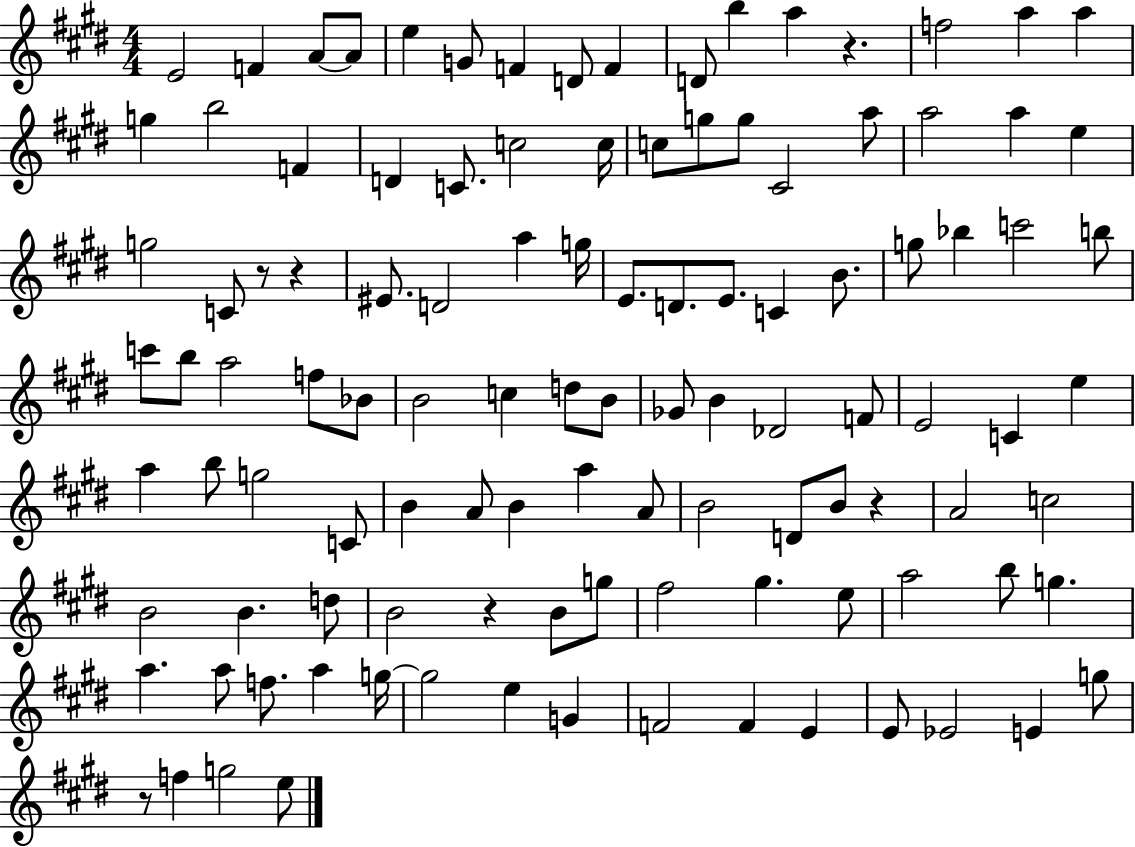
E4/h F4/q A4/e A4/e E5/q G4/e F4/q D4/e F4/q D4/e B5/q A5/q R/q. F5/h A5/q A5/q G5/q B5/h F4/q D4/q C4/e. C5/h C5/s C5/e G5/e G5/e C#4/h A5/e A5/h A5/q E5/q G5/h C4/e R/e R/q E#4/e. D4/h A5/q G5/s E4/e. D4/e. E4/e. C4/q B4/e. G5/e Bb5/q C6/h B5/e C6/e B5/e A5/h F5/e Bb4/e B4/h C5/q D5/e B4/e Gb4/e B4/q Db4/h F4/e E4/h C4/q E5/q A5/q B5/e G5/h C4/e B4/q A4/e B4/q A5/q A4/e B4/h D4/e B4/e R/q A4/h C5/h B4/h B4/q. D5/e B4/h R/q B4/e G5/e F#5/h G#5/q. E5/e A5/h B5/e G5/q. A5/q. A5/e F5/e. A5/q G5/s G5/h E5/q G4/q F4/h F4/q E4/q E4/e Eb4/h E4/q G5/e R/e F5/q G5/h E5/e